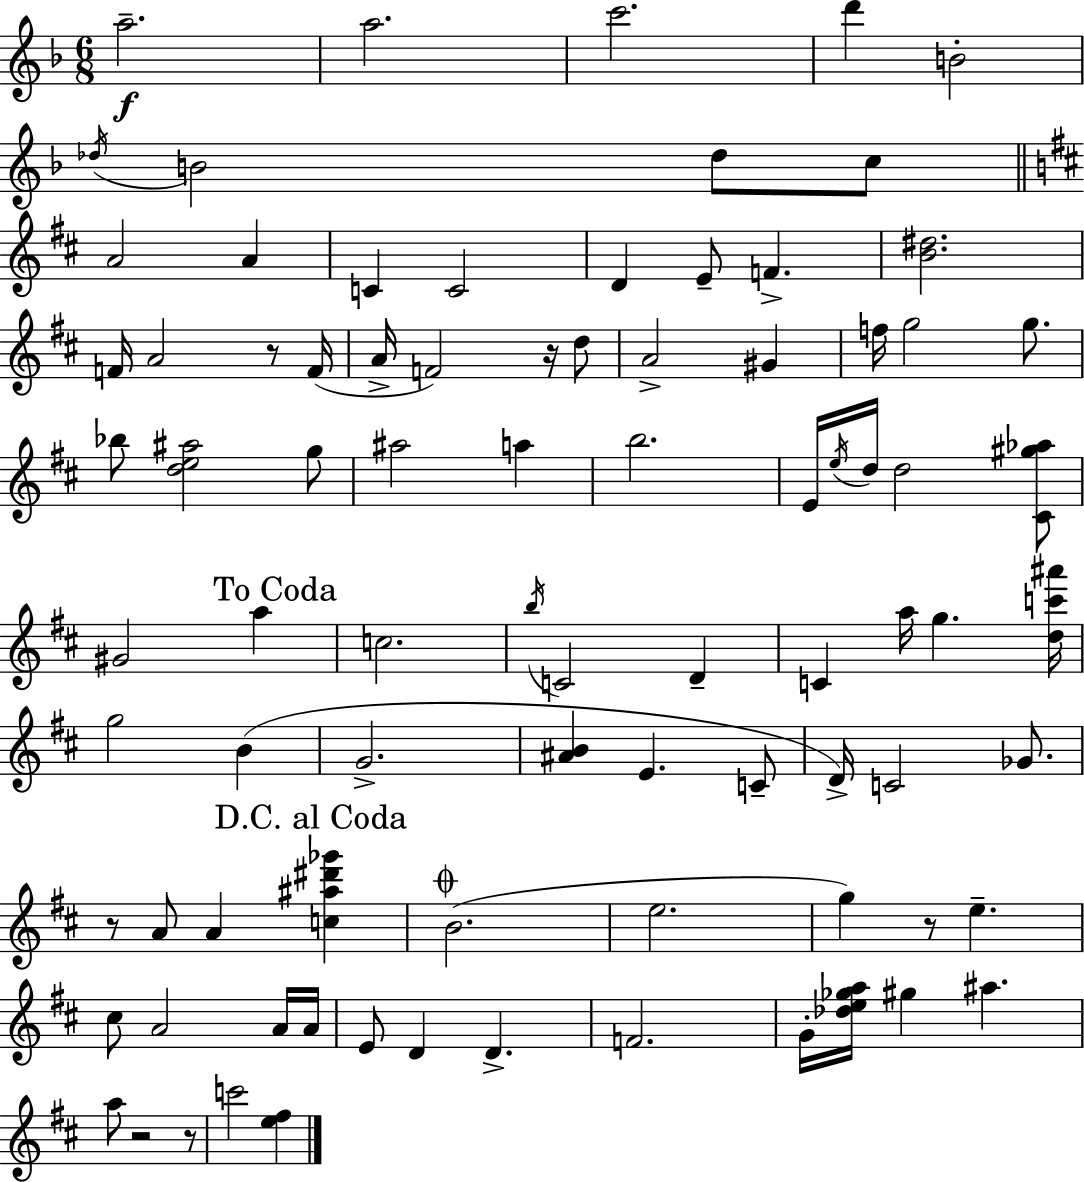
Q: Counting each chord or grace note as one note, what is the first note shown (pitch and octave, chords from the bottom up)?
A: A5